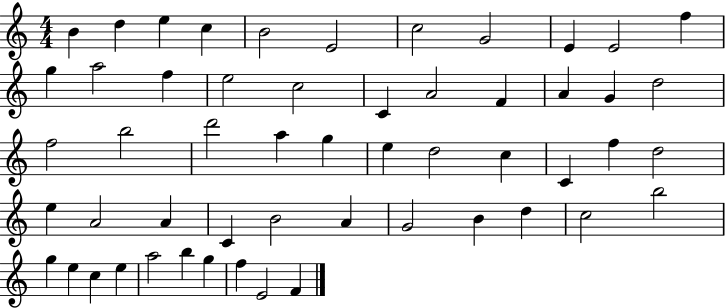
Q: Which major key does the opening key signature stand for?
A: C major